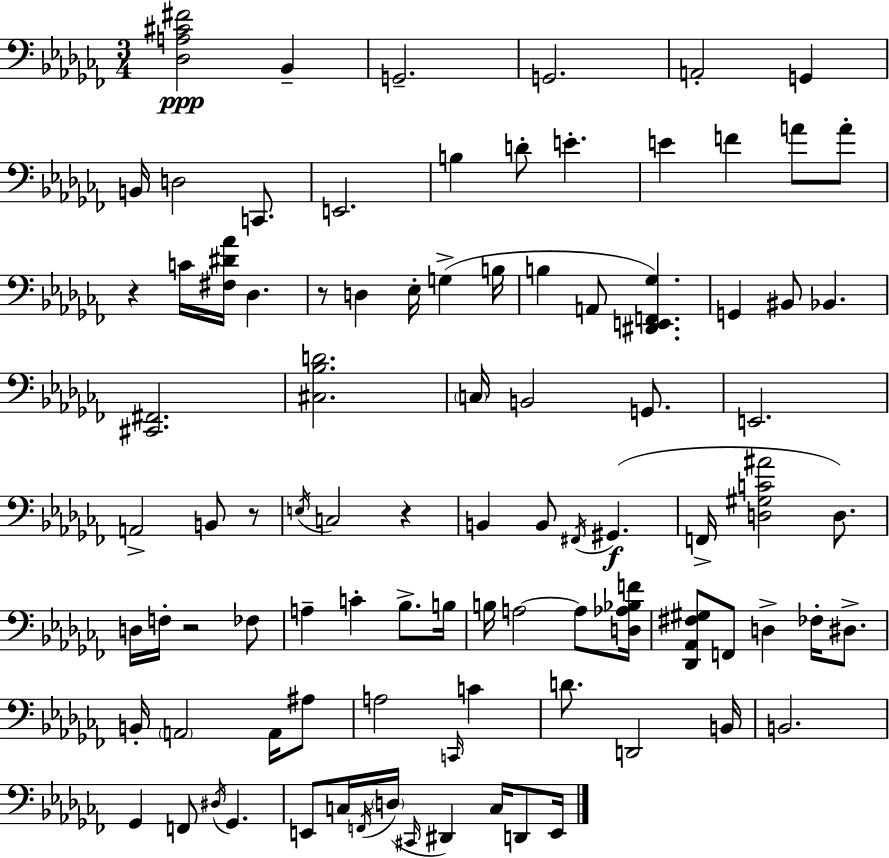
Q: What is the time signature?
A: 3/4